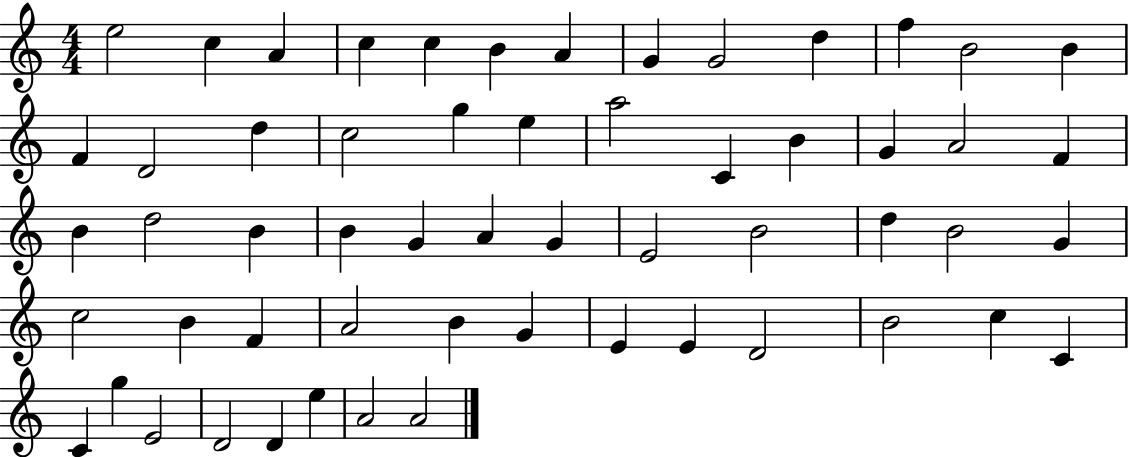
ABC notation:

X:1
T:
M:4/4
L:1/8
K:C
e4 c2 A2 | c2 c2 B2 A2 | G2 G4 d2 | f2 B4 B2 |
F2 D4 d2 | c4 g2 e2 | a4 C2 B2 | G2 A4 F2 |
B2 d4 B2 | B2 G2 A2 G2 | E4 B4 | d2 B4 G2 |
c4 B2 F2 | A4 B2 G2 | E2 E2 D4 | B4 c2 C2 |
C2 g2 E4 | D4 D2 e2 | A4 A4 |]